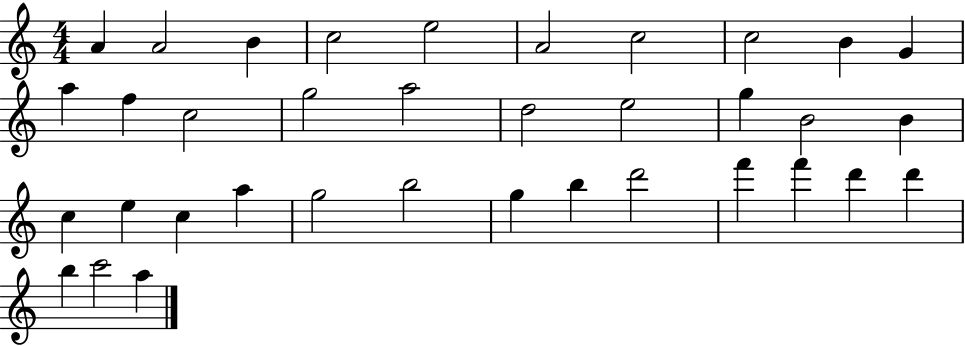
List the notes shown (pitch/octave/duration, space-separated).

A4/q A4/h B4/q C5/h E5/h A4/h C5/h C5/h B4/q G4/q A5/q F5/q C5/h G5/h A5/h D5/h E5/h G5/q B4/h B4/q C5/q E5/q C5/q A5/q G5/h B5/h G5/q B5/q D6/h F6/q F6/q D6/q D6/q B5/q C6/h A5/q